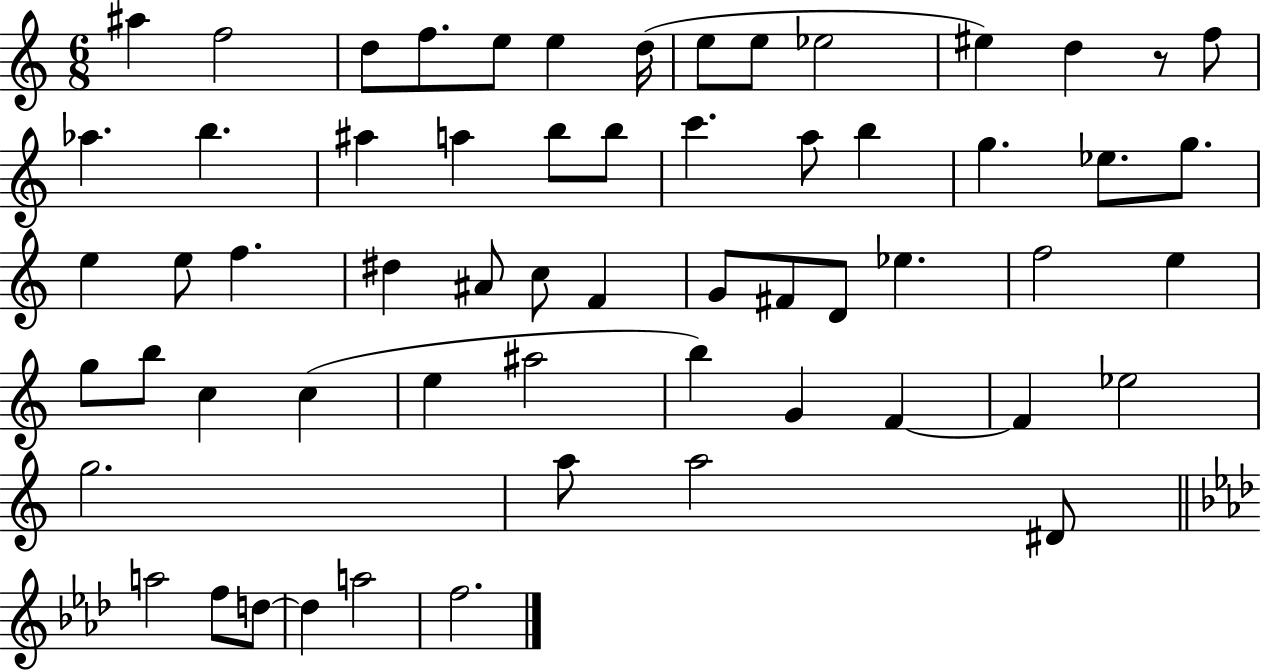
X:1
T:
M:6/8
L:1/8
K:C
^a2 f4 | d f3/2 e e2 (d/2 | e e _e4 | ^e2) d2 z f |
_a3 b3 | ^a2 =a2 b b | c'3 a b2 | g3 _e3/2 g3/2 |
e2 e f3 | ^d2 ^A c F2 | G ^F D _e3 | f4 e2 |
g b c2 (c2 | e2 ^a4 | b2) G2 F2- | F2 _e4 |
g6 | a a4 ^D ||
K:Ab
=a4 f =d- | =d2 =a4 | f6 |]